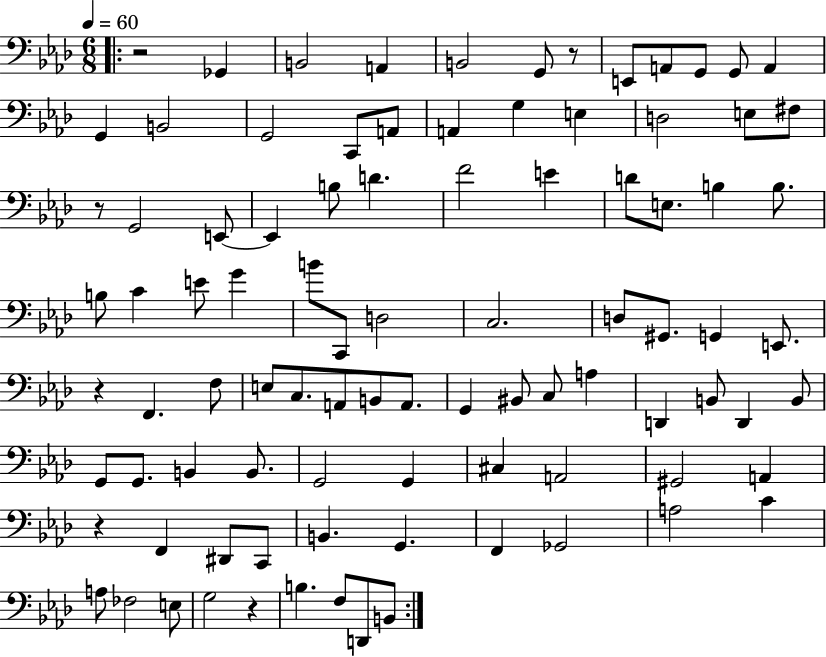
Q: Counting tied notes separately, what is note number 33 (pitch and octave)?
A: B3